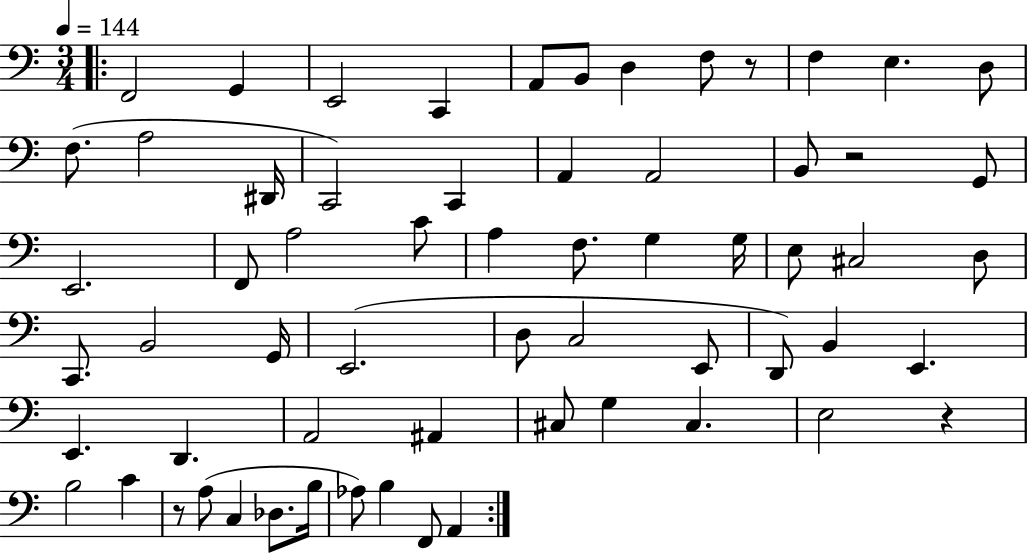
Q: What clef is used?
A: bass